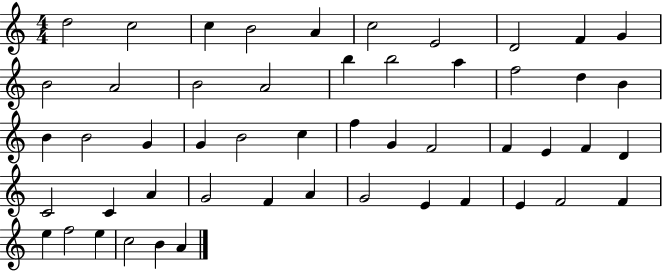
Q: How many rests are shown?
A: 0